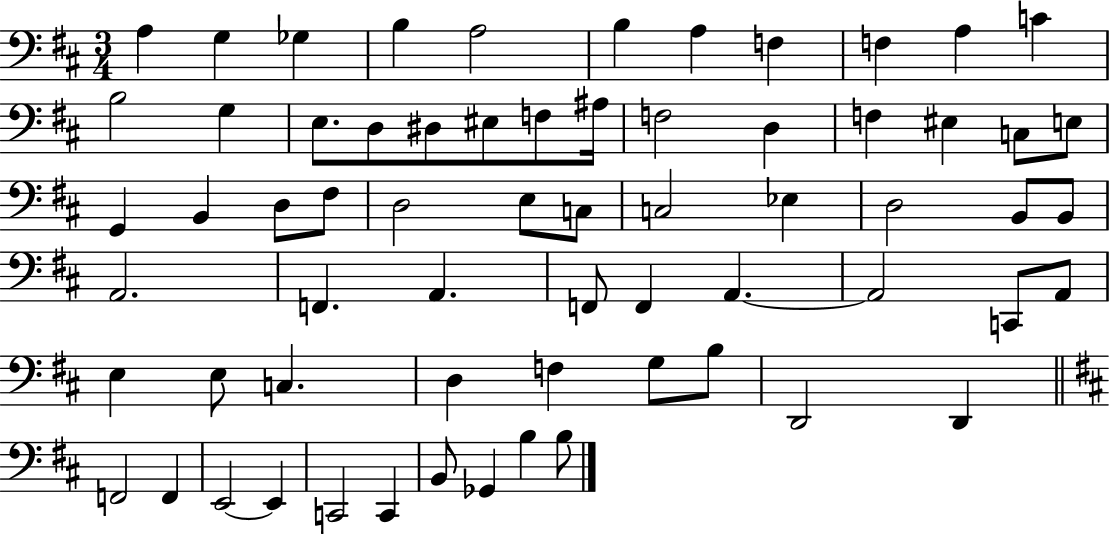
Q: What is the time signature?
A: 3/4